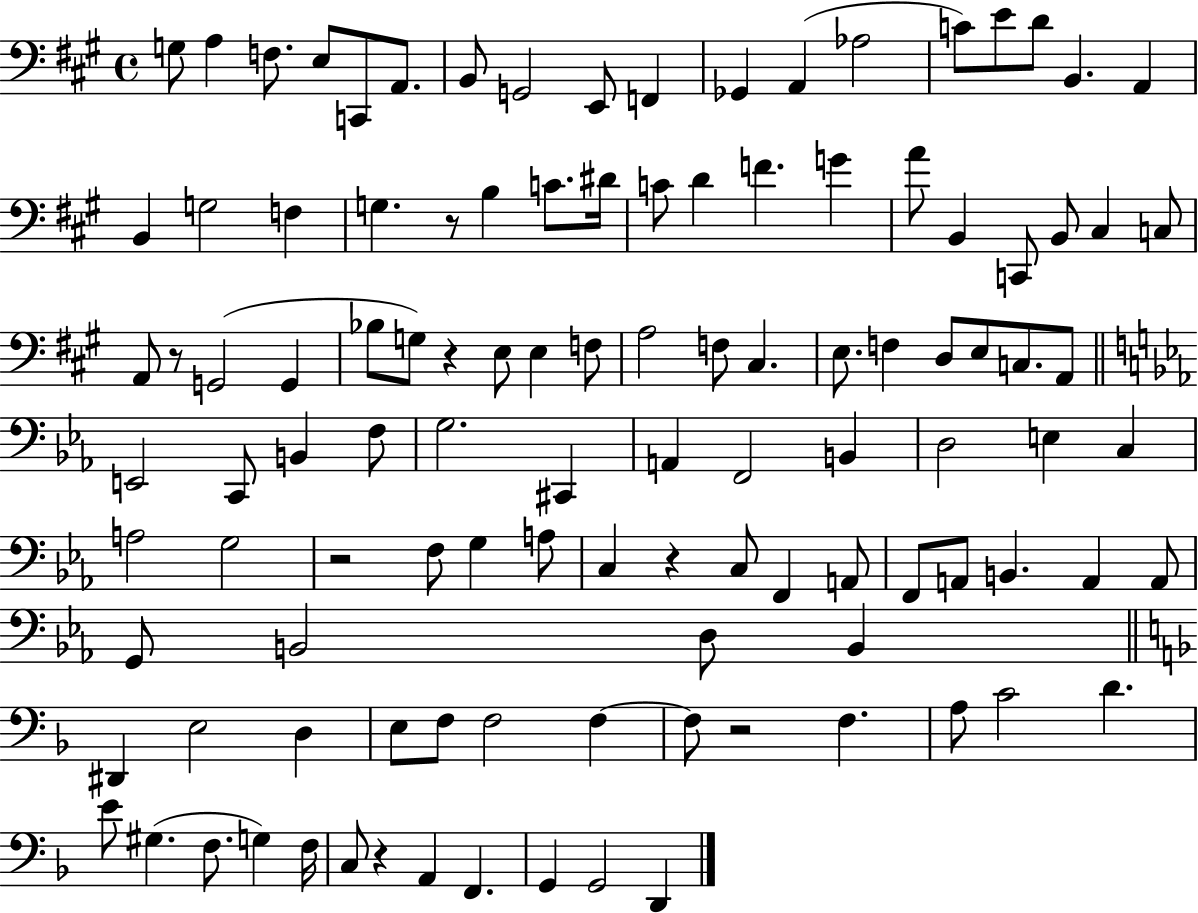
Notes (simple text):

G3/e A3/q F3/e. E3/e C2/e A2/e. B2/e G2/h E2/e F2/q Gb2/q A2/q Ab3/h C4/e E4/e D4/e B2/q. A2/q B2/q G3/h F3/q G3/q. R/e B3/q C4/e. D#4/s C4/e D4/q F4/q. G4/q A4/e B2/q C2/e B2/e C#3/q C3/e A2/e R/e G2/h G2/q Bb3/e G3/e R/q E3/e E3/q F3/e A3/h F3/e C#3/q. E3/e. F3/q D3/e E3/e C3/e. A2/e E2/h C2/e B2/q F3/e G3/h. C#2/q A2/q F2/h B2/q D3/h E3/q C3/q A3/h G3/h R/h F3/e G3/q A3/e C3/q R/q C3/e F2/q A2/e F2/e A2/e B2/q. A2/q A2/e G2/e B2/h D3/e B2/q D#2/q E3/h D3/q E3/e F3/e F3/h F3/q F3/e R/h F3/q. A3/e C4/h D4/q. E4/e G#3/q. F3/e. G3/q F3/s C3/e R/q A2/q F2/q. G2/q G2/h D2/q